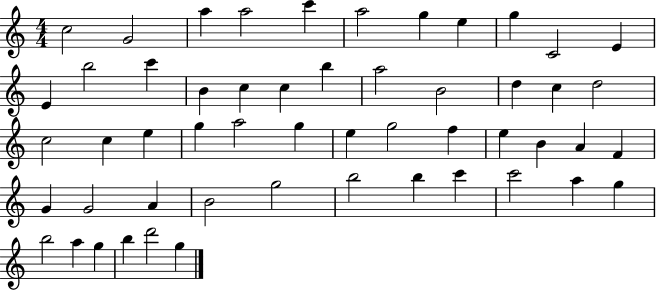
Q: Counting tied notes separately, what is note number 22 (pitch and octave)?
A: C5